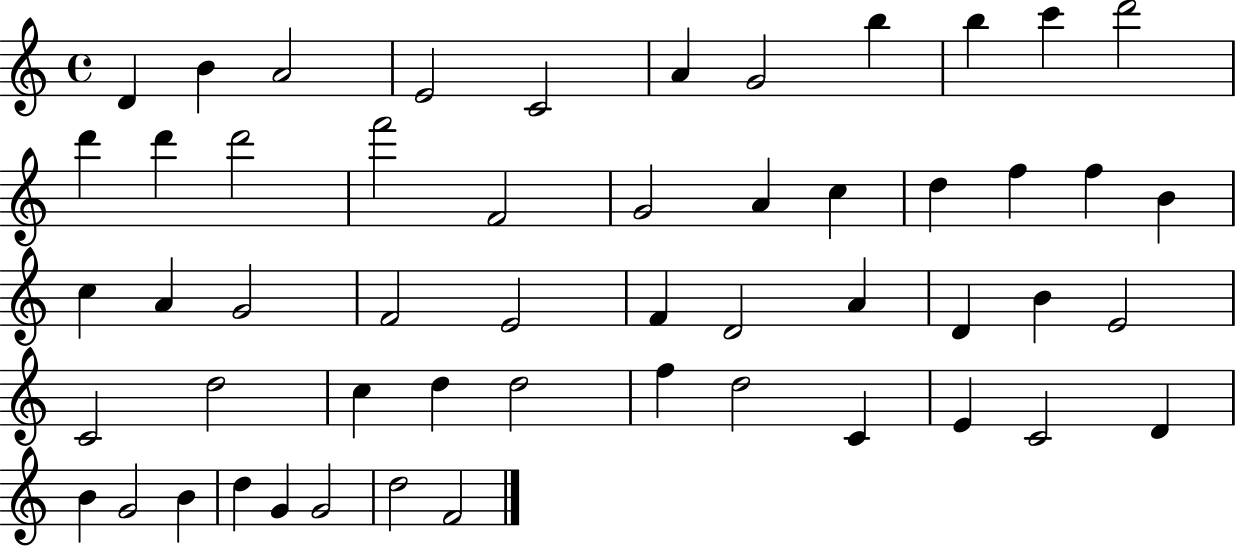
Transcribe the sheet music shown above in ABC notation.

X:1
T:
M:C
L:1/8
K:C
D2 B2 A4 | E4 C4 | A2 G4 b2 | b2 c'2 d'4 |
d'2 d'2 d'4 | f'4 F4 | G4 A2 c2 | d2 f2 f2 B2 |
c2 A2 G4 | F4 E4 | F2 D4 A2 | D2 B2 E4 |
C4 d4 | c2 d2 d4 | f2 d4 C2 | E2 C4 D2 |
B2 G4 B2 | d2 G2 G4 | d4 F4 |]